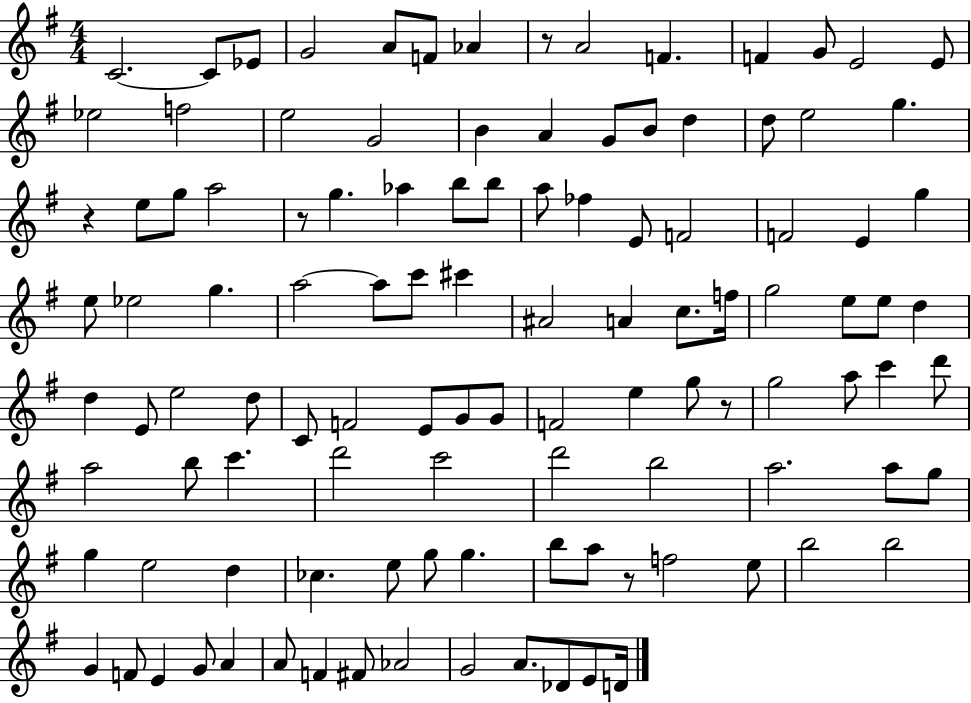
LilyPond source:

{
  \clef treble
  \numericTimeSignature
  \time 4/4
  \key g \major
  c'2.~ c'8 ees'8 | g'2 a'8 f'8 aes'4 | r8 a'2 f'4. | f'4 g'8 e'2 e'8 | \break ees''2 f''2 | e''2 g'2 | b'4 a'4 g'8 b'8 d''4 | d''8 e''2 g''4. | \break r4 e''8 g''8 a''2 | r8 g''4. aes''4 b''8 b''8 | a''8 fes''4 e'8 f'2 | f'2 e'4 g''4 | \break e''8 ees''2 g''4. | a''2~ a''8 c'''8 cis'''4 | ais'2 a'4 c''8. f''16 | g''2 e''8 e''8 d''4 | \break d''4 e'8 e''2 d''8 | c'8 f'2 e'8 g'8 g'8 | f'2 e''4 g''8 r8 | g''2 a''8 c'''4 d'''8 | \break a''2 b''8 c'''4. | d'''2 c'''2 | d'''2 b''2 | a''2. a''8 g''8 | \break g''4 e''2 d''4 | ces''4. e''8 g''8 g''4. | b''8 a''8 r8 f''2 e''8 | b''2 b''2 | \break g'4 f'8 e'4 g'8 a'4 | a'8 f'4 fis'8 aes'2 | g'2 a'8. des'8 e'8 d'16 | \bar "|."
}